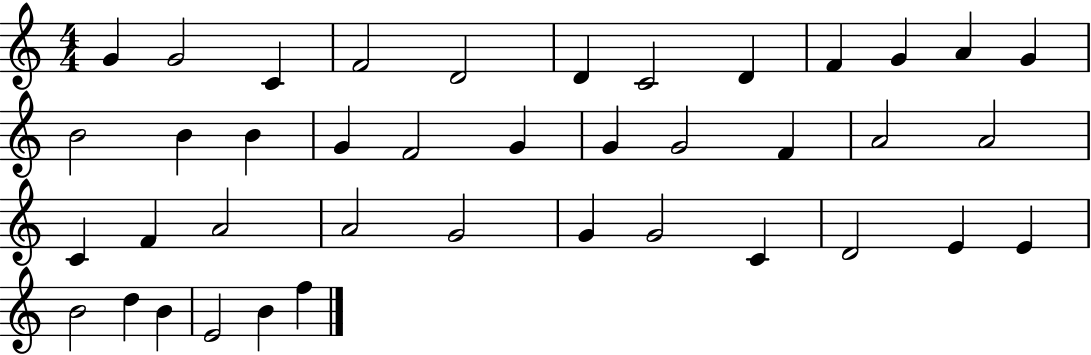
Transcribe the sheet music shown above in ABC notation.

X:1
T:
M:4/4
L:1/8
K:C
G2 G4 C2 | F4 D4 | D2 C4 D2 | F2 G2 A2 G2 |
B4 B2 B2 | G2 F4 G2 | G2 G4 F2 | A4 A4 |
C2 F2 A4 | A4 G4 | G2 G4 C2 | D4 E2 E2 |
B4 d2 B2 | E4 B2 f2 |]